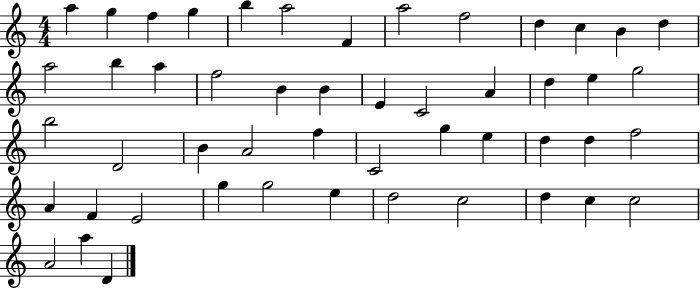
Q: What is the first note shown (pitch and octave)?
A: A5